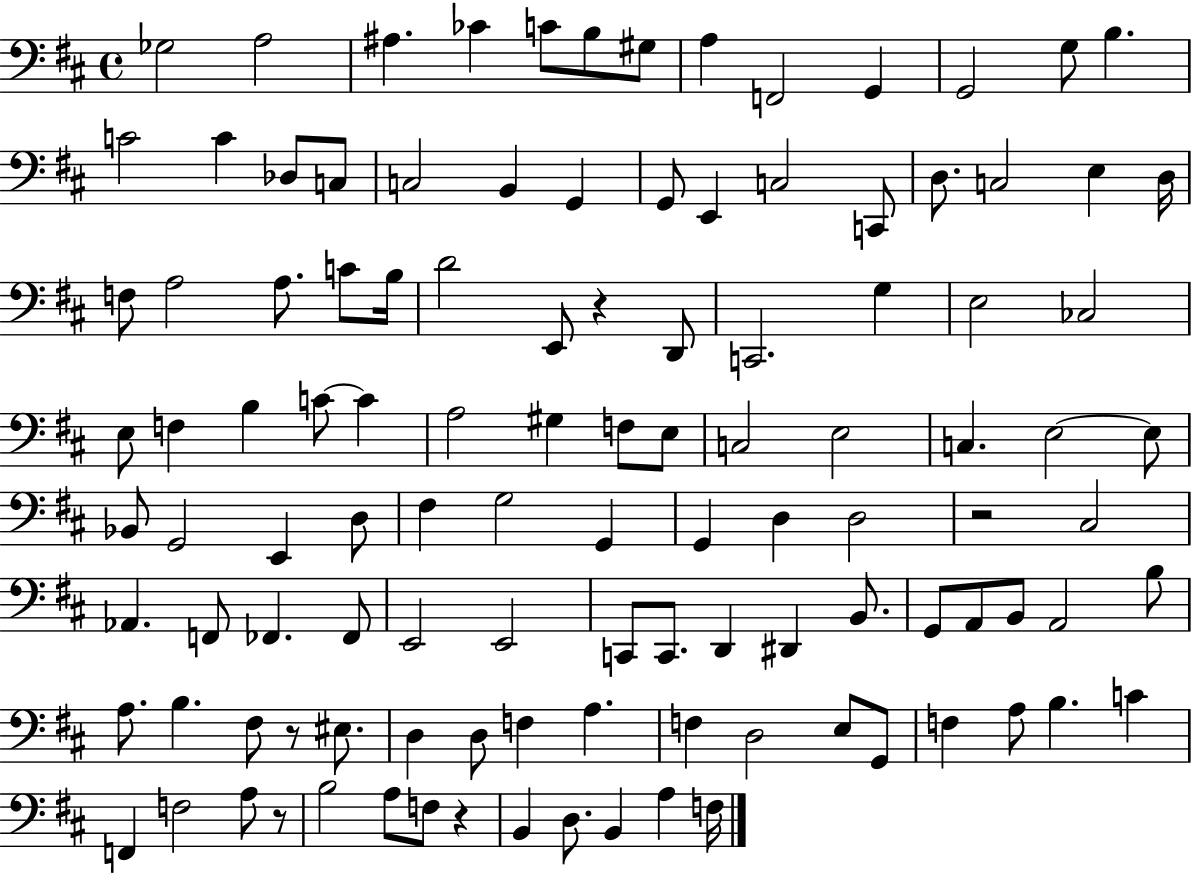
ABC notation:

X:1
T:
M:C
L:1/8
K:D clef=bass
_G,4 A,4 | ^A,3 _C2 =C B, ^G, | A,2 =F,,4 G,,2 | G,,4 G, B,3 |
=C4 =C2 _D, =C, | =C,4 B,,2 G,,2 | G,, E,,2 =C,4 =C,, | D,3/2 =C,4 E,2 D,/2 |
=F, A,4 A,3/2 =C B,/2 | D4 E,, z2 D,, | =C,,6 G,2 | E,4 _C,4 |
E, =F,2 B,2 =C- =C2 | A,4 ^G,2 =F, E, | =C,4 E,4 | =C,3 E,4- E, |
_B,, G,,4 E,,2 D, | F,2 G,4 G,,2 | G,,2 D,2 D,4 | z4 C,4 |
_A,,3 =F,, _F,,3 _F,, | E,,4 E,,4 | =C,, =C,,3/2 D,,2 ^D,,2 B,,3/2 | G,, A,, B,, A,,4 B, |
A,3/2 B,3 F, z ^E,3/2 | D,2 D, =F,2 A,3 | =F,2 D,4 E, G,, | =F,2 A, B,3 =C2 |
=F,,2 =F,4 A, z | B,4 A, =F, z2 | B,,2 D,3/2 B,,2 A,2 =F,/2 |]